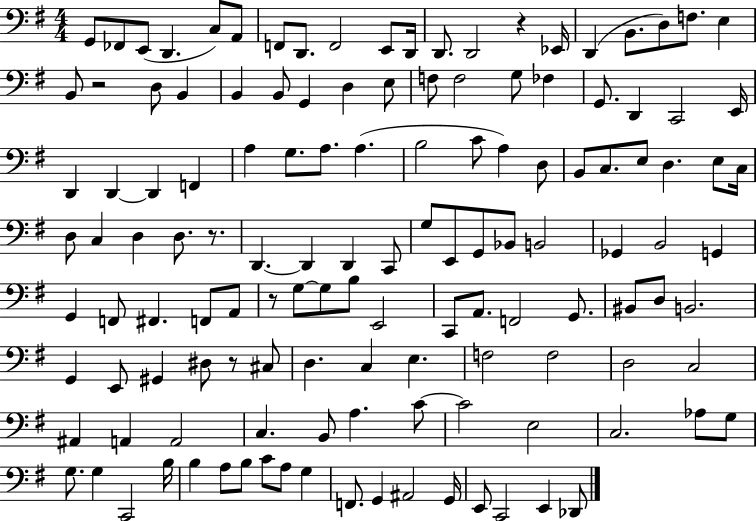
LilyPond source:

{
  \clef bass
  \numericTimeSignature
  \time 4/4
  \key g \major
  g,8 fes,8 e,8( d,4. c8) a,8 | f,8 d,8. f,2 e,8 d,16 | d,8. d,2 r4 ees,16 | d,4( b,8. d8) f8. e4 | \break b,8 r2 d8 b,4 | b,4 b,8 g,4 d4 e8 | f8 f2 g8 fes4 | g,8. d,4 c,2 e,16 | \break d,4 d,4~ d,4 f,4 | a4 g8. a8. a4.( | b2 c'8 a4) d8 | b,8 c8. e8 d4. e8 c16 | \break d8 c4 d4 d8. r8. | d,4.~ d,4 d,4 c,8 | g8 e,8 g,8 bes,8 b,2 | ges,4 b,2 g,4 | \break g,4 f,8 fis,4. f,8 a,8 | r8 g8~ g8 b8 e,2 | c,8 a,8. f,2 g,8. | bis,8 d8 b,2. | \break g,4 e,8 gis,4 dis8 r8 cis8 | d4. c4 e4. | f2 f2 | d2 c2 | \break ais,4 a,4 a,2 | c4. b,8 a4. c'8~ | c'2 e2 | c2. aes8 g8 | \break g8. g4 c,2 b16 | b4 a8 b8 c'8 a8 g4 | f,8. g,4 ais,2 g,16 | e,8 c,2 e,4 des,8 | \break \bar "|."
}